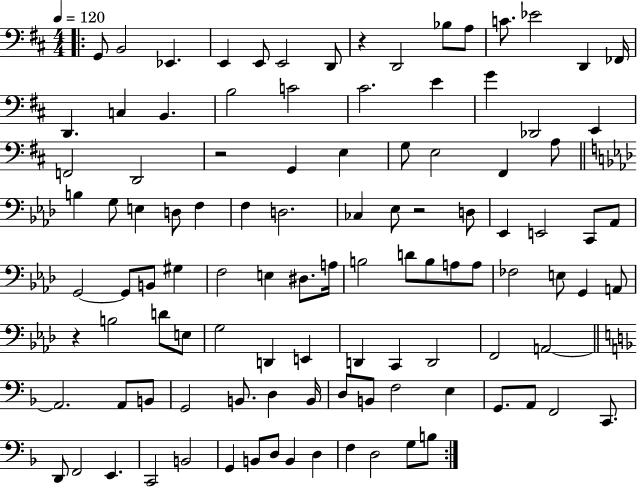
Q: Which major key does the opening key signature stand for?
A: D major